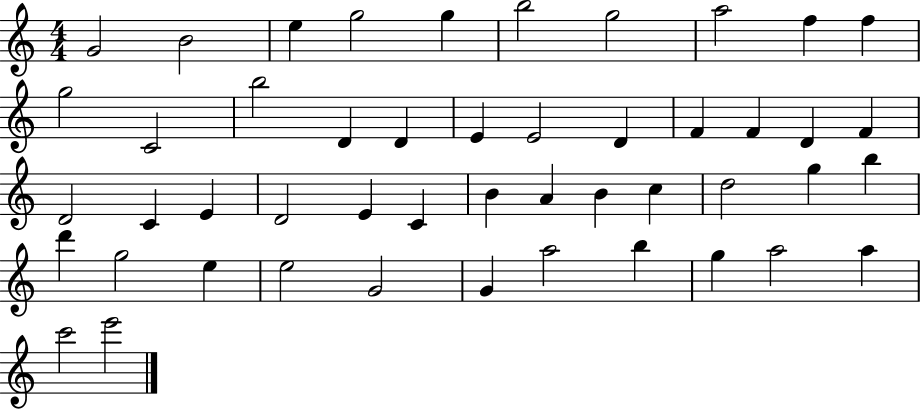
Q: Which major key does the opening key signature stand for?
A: C major